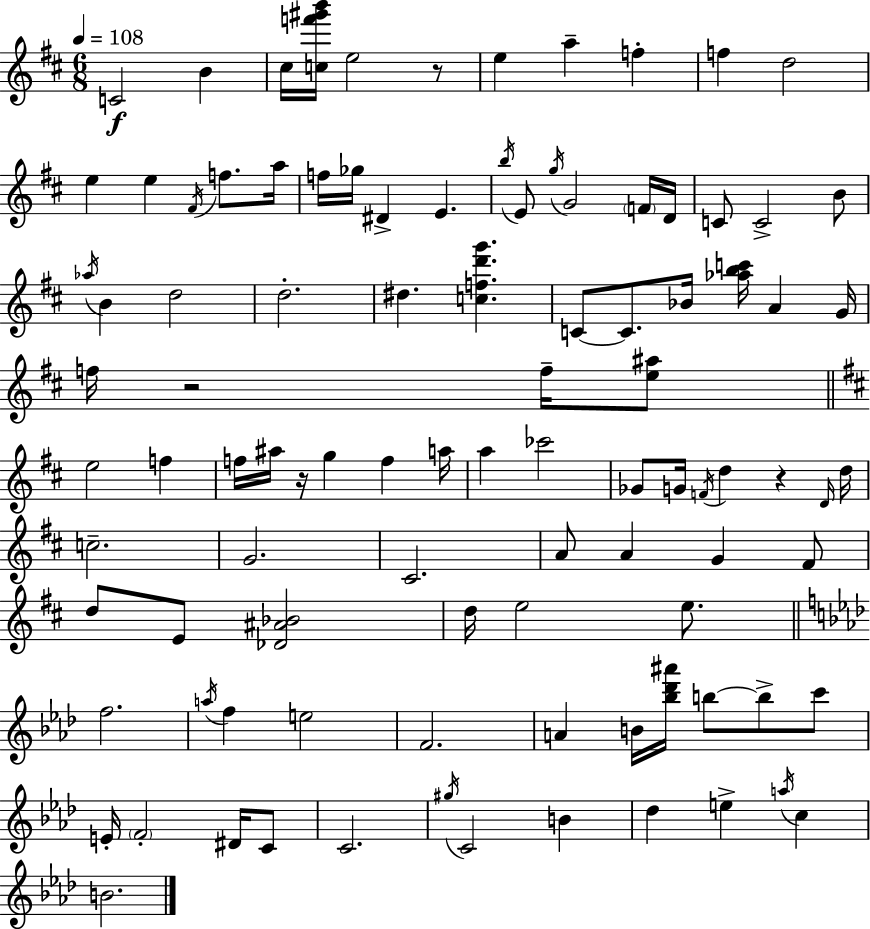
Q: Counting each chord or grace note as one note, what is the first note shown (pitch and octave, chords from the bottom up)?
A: C4